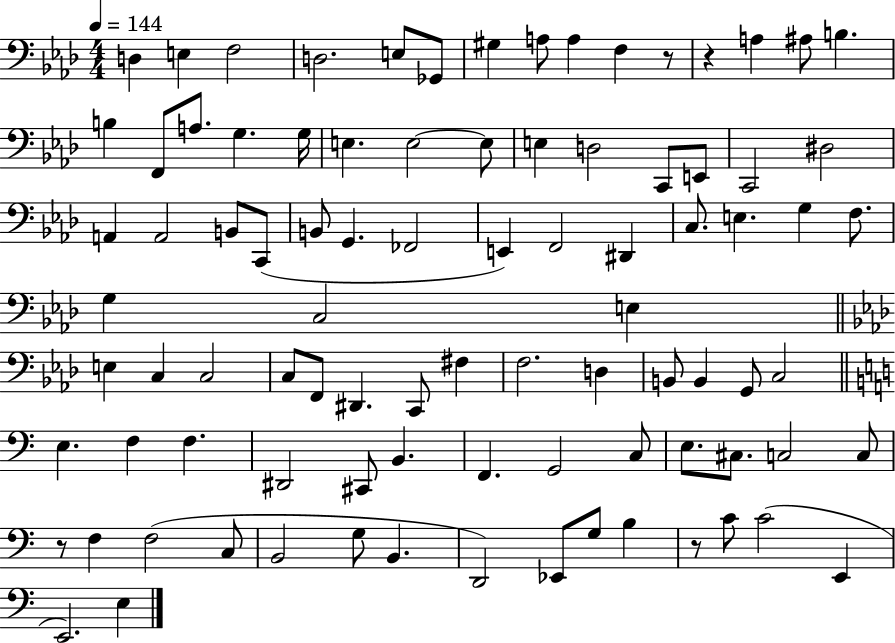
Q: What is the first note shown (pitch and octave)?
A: D3